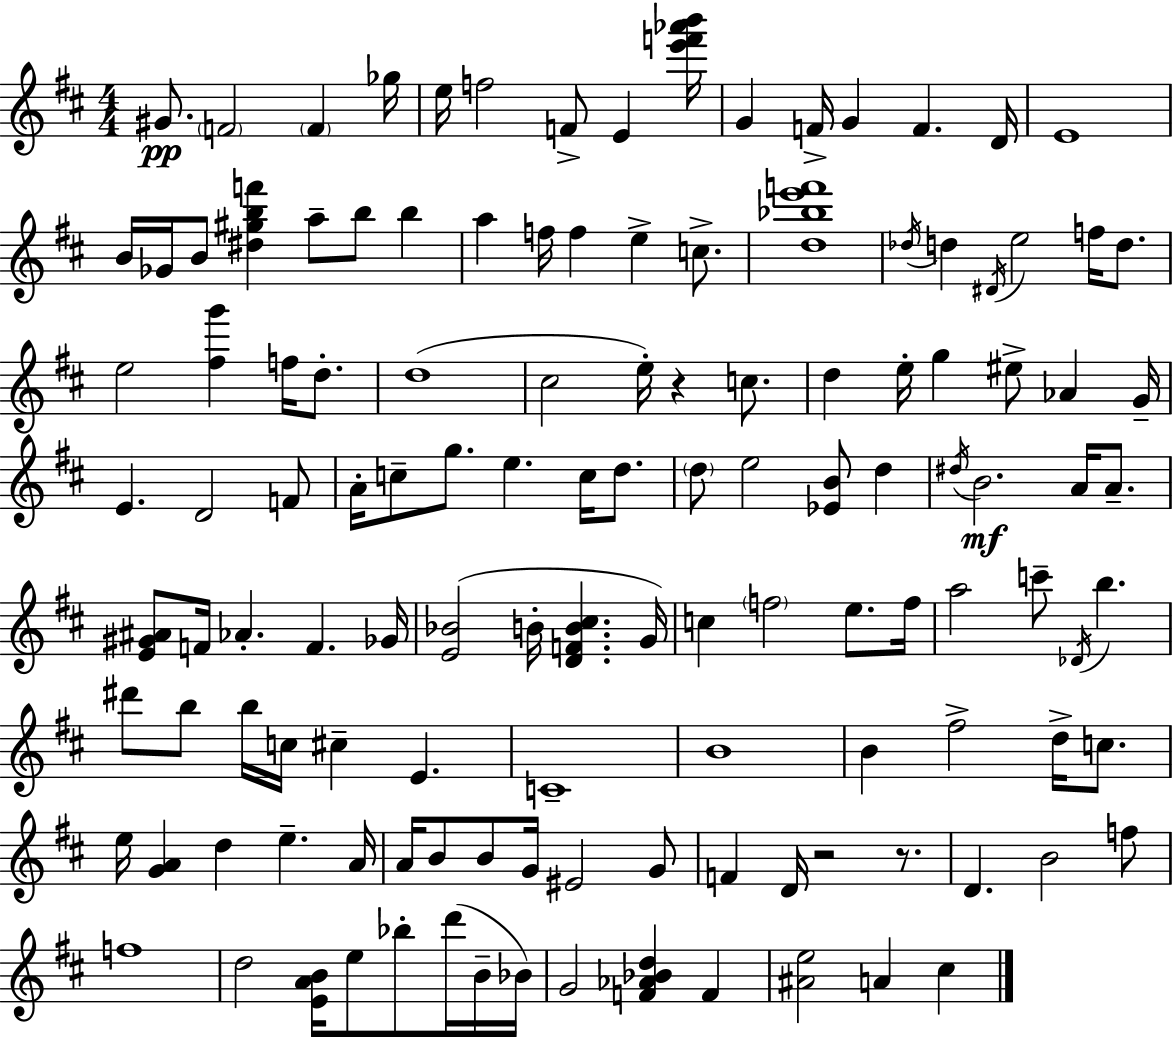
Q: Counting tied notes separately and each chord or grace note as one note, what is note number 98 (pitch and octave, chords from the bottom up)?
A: E5